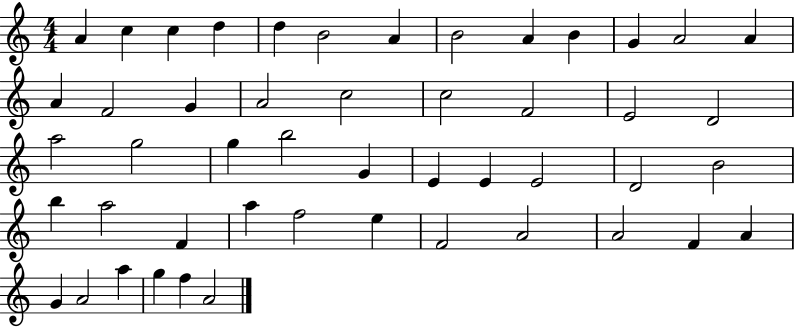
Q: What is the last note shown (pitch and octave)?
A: A4